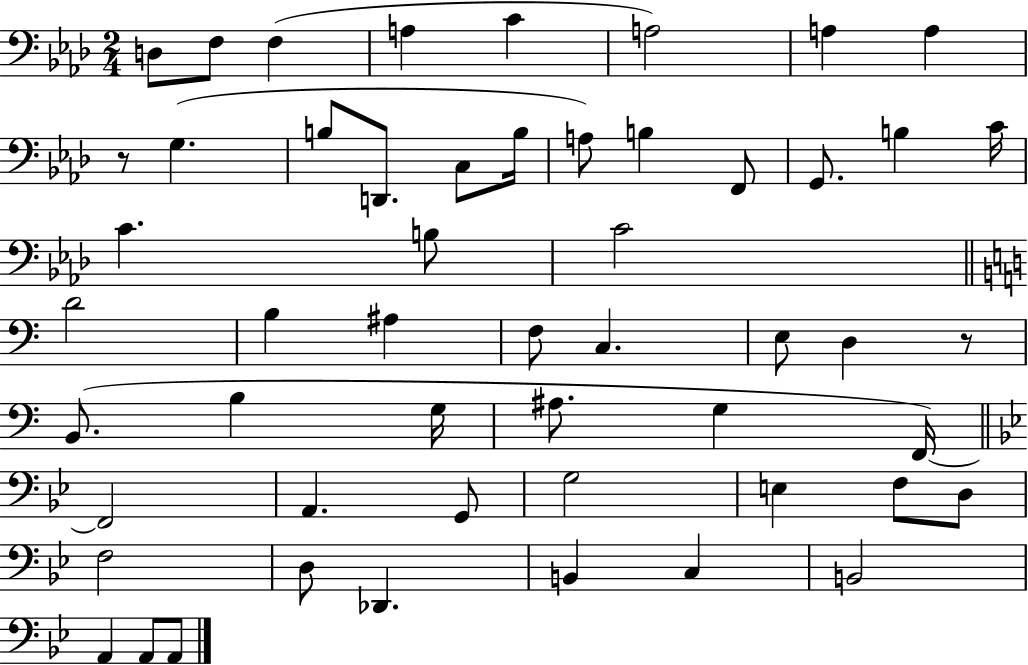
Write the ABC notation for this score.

X:1
T:
M:2/4
L:1/8
K:Ab clef=bass
=D, F, (F,2 | =A,2 C2 | =A,4) | =A,2 =A,2 |
z (G,3 | =B, =D,,3/2 C, =B,/2 | =A,) =B,2 F,, | G,,3/2 =B,2 C/2 |
C3 =B, | C4 ||
K:Am clef=bass
D4 | B,2 ^A,2 | F, C,3 | E, D,2 z |
(B,,3/2 B,2 G,/2 | ^A,3/2 G,2 F,,/2-) ||
K:Bb clef=bass
F,,4 | A,,3 G,, | G,4 | =E,2 F, D, |
F,4 | D, _D,,3 | =B,,2 C,2 | =B,,4 |
A,,2 A,, A,, |]